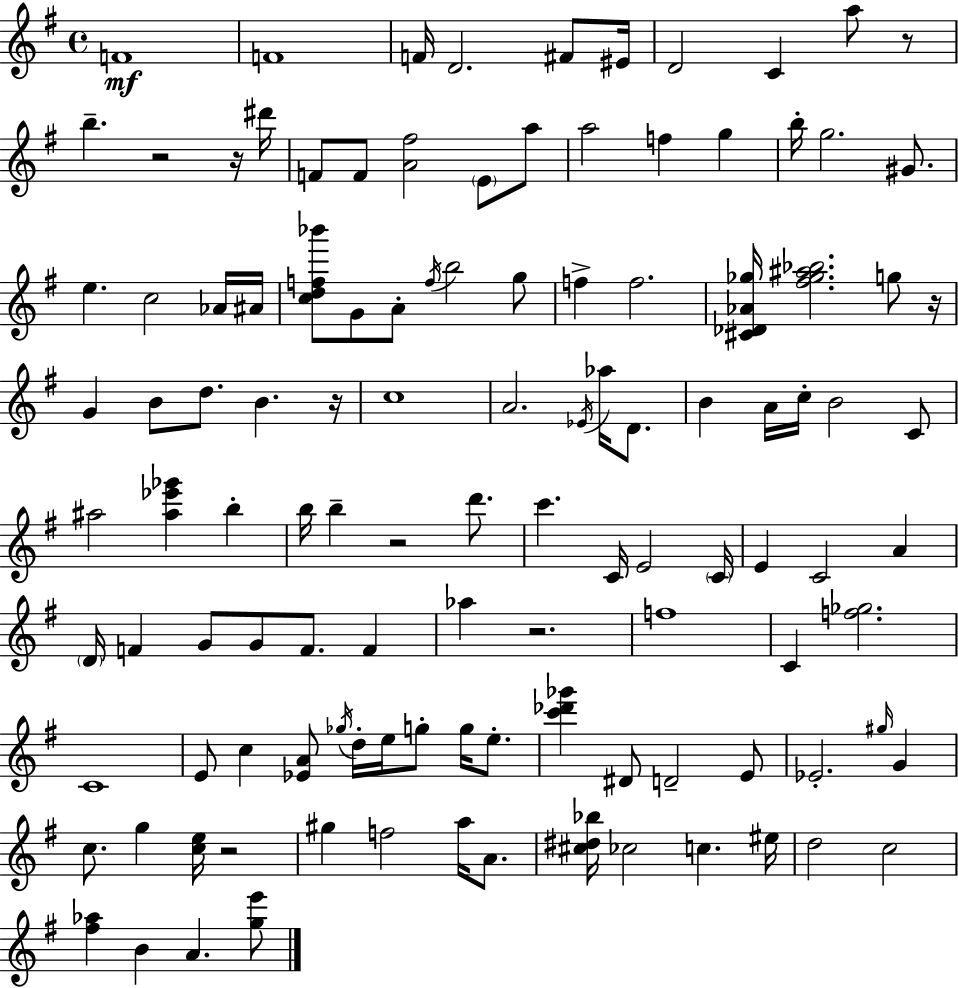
X:1
T:
M:C
L:1/8
K:Em
!mf!=F8 | =F8 | =F/2 D6 ^F ^E/2 | D4 C2 a z |
!tenuto!b3 z4 z/2 ^d'/2 | =F =F [A^f]4 E a | a4 =f2 g2 | .b/2 g6 ^G3/2 |
e3 c4 _A/2 ^A/2 | [cd=f_b'] G .A {/=f/2} =b4 g | !accent!=f2 =f6 | [^C_D_A_g]/2 [f_g^a_b]6 =g z/2 |
G2 B d3/2 B3 z/2 | c8 | A6 {/_E/2} _a/2 D3/2 | B2 A/2 .c/2 B4 C |
^a4 [^a_e'_g']2 .b2 | b/2 !tenuto!b2 z4 d'3/2 | c'3 C/2 E4 C/2 | E2 C4 A2 |
D/2 =F2 G G =F3/2 =F2 | _a2 z6 | =f8 | C2 [=f_g]6 |
C8 | E c2 [_EA] {/_g/2} .d/2 =e/2 .=g =g/2 .=e3/2 | [c'_d'_g']2 ^D !tenuto!=D4 E | ._E6 {^g/2} =G2 |
c3/2 g2 [ce]/2 z4 | ^g2 =f4 a/2 A3/2 | [^c^d_b]/2 _c4 =c3 ^e/2 | d4 c4 |
[f_a]2 B2 =A3 [ge'] |]